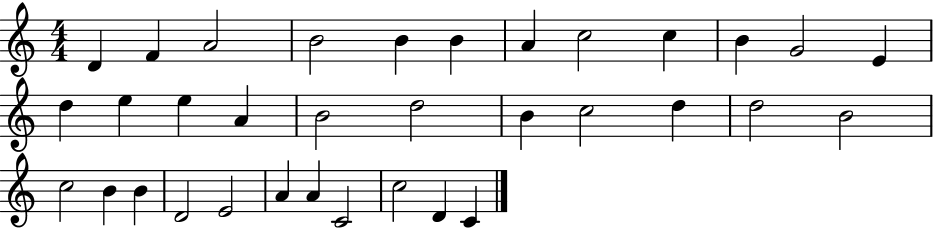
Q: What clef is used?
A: treble